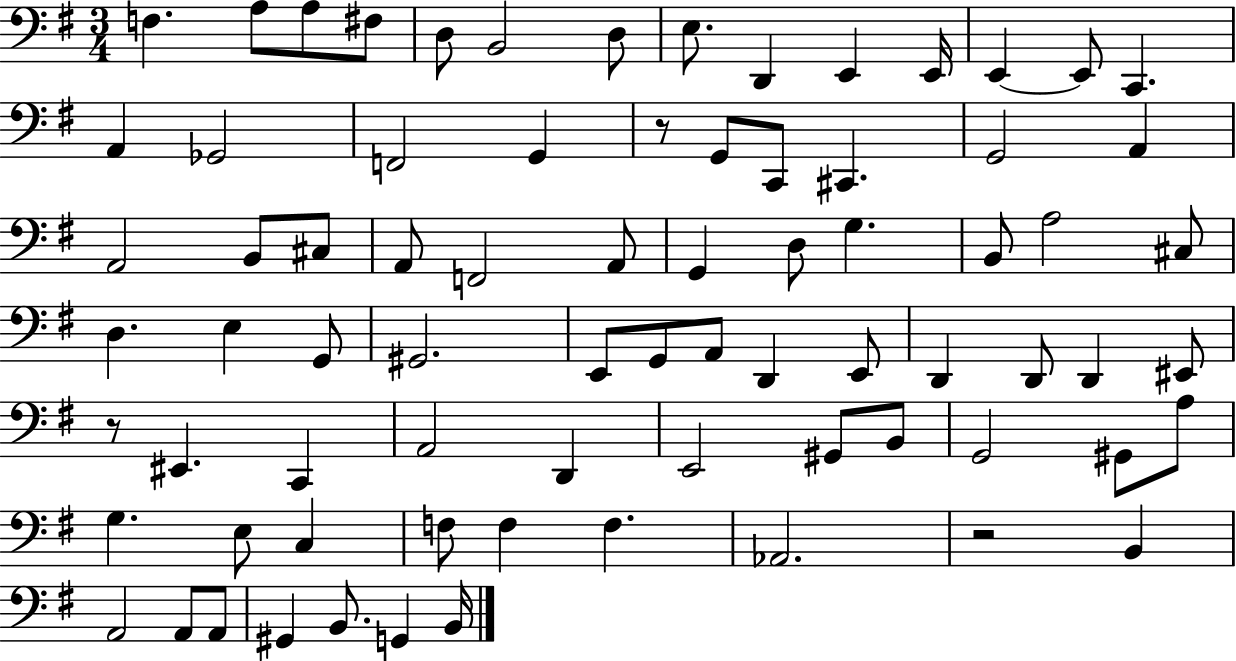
X:1
T:
M:3/4
L:1/8
K:G clef=bass
=F,3 A, A, ^F, | D, B,,4 D, | E,3/2 D,,2 E,,2 E,,/2 | E,,2- E,, C,,3 |
A,,2 _G,,4 | =F,,4 G,,2 | z G,, C,, ^C,,3 | G,,4 A,,2 |
A,,4 B,, ^C, | A,, =F,,4 A,, | G,,2 D, G,3 | B,, A,4 ^C, |
D,3 E,2 G,, | ^G,,6 | E,, G,, A,, D,,2 E,, | D,,2 D,, D,,2 ^E,, |
z ^E,,3 C,,2 | A,,4 D,,2 | E,,4 ^G,, B,, | G,,4 ^G,, A, |
G,3 E, C,2 | =F, =F,2 =F,3 | _A,,6 | z4 B,,2 |
A,,4 A,, A,, | ^G,,2 B,,3/2 =G,,2 B,,/2 |]